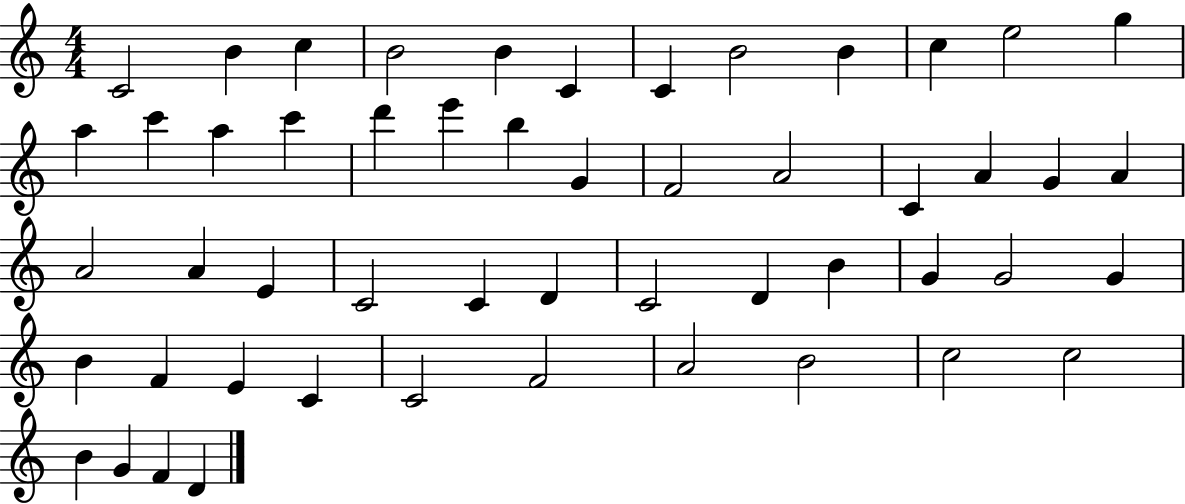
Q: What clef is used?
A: treble